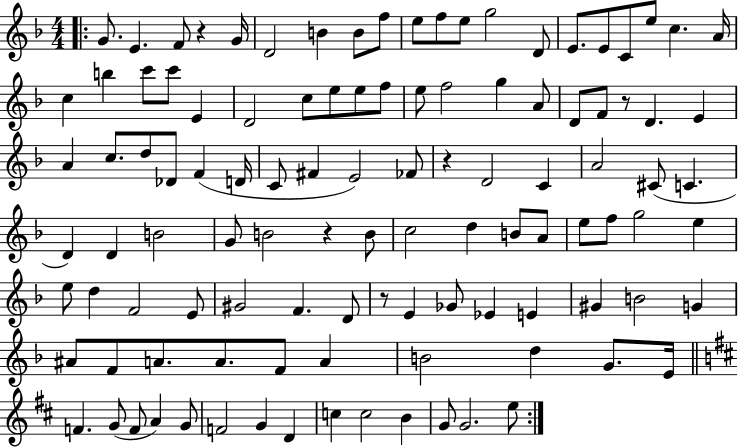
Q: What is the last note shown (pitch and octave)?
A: E5